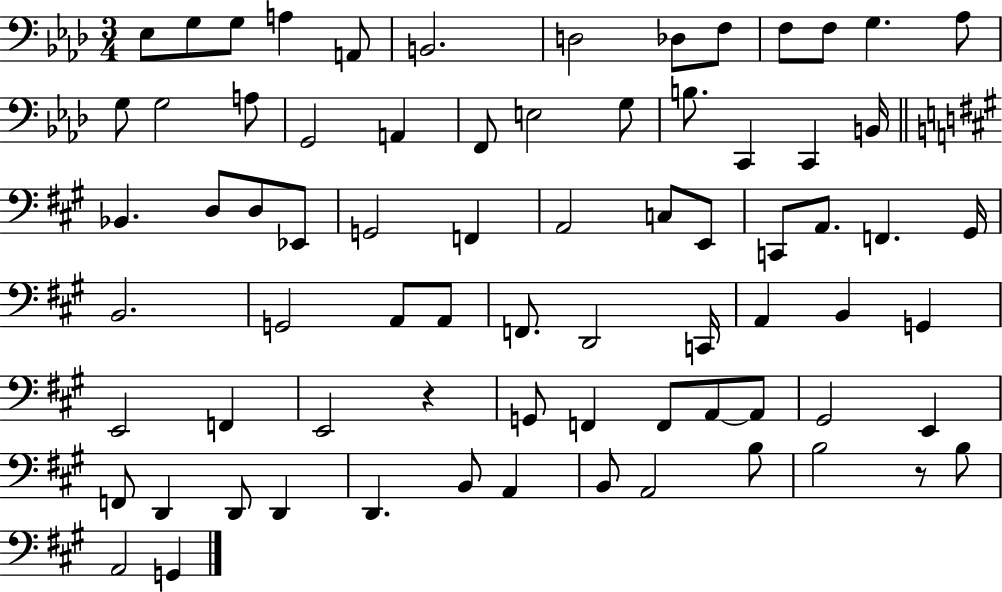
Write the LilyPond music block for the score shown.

{
  \clef bass
  \numericTimeSignature
  \time 3/4
  \key aes \major
  ees8 g8 g8 a4 a,8 | b,2. | d2 des8 f8 | f8 f8 g4. aes8 | \break g8 g2 a8 | g,2 a,4 | f,8 e2 g8 | b8. c,4 c,4 b,16 | \break \bar "||" \break \key a \major bes,4. d8 d8 ees,8 | g,2 f,4 | a,2 c8 e,8 | c,8 a,8. f,4. gis,16 | \break b,2. | g,2 a,8 a,8 | f,8. d,2 c,16 | a,4 b,4 g,4 | \break e,2 f,4 | e,2 r4 | g,8 f,4 f,8 a,8~ a,8 | gis,2 e,4 | \break f,8 d,4 d,8 d,4 | d,4. b,8 a,4 | b,8 a,2 b8 | b2 r8 b8 | \break a,2 g,4 | \bar "|."
}